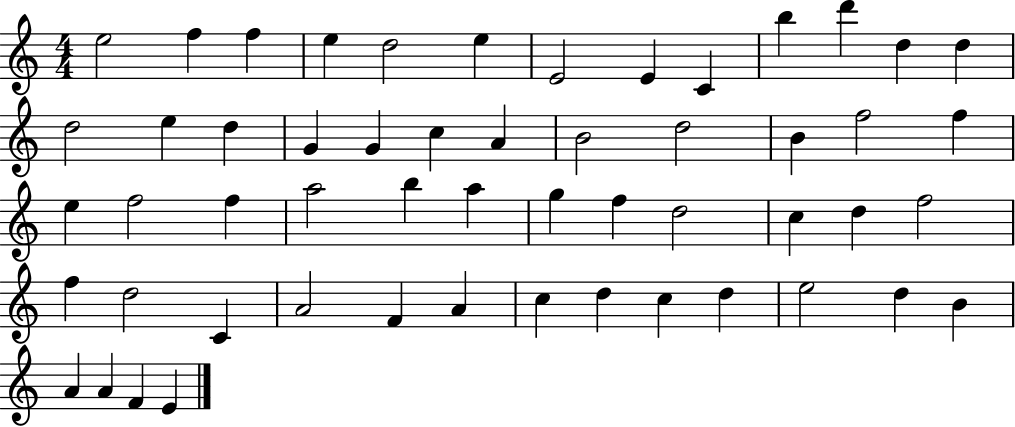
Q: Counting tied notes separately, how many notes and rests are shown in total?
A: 54